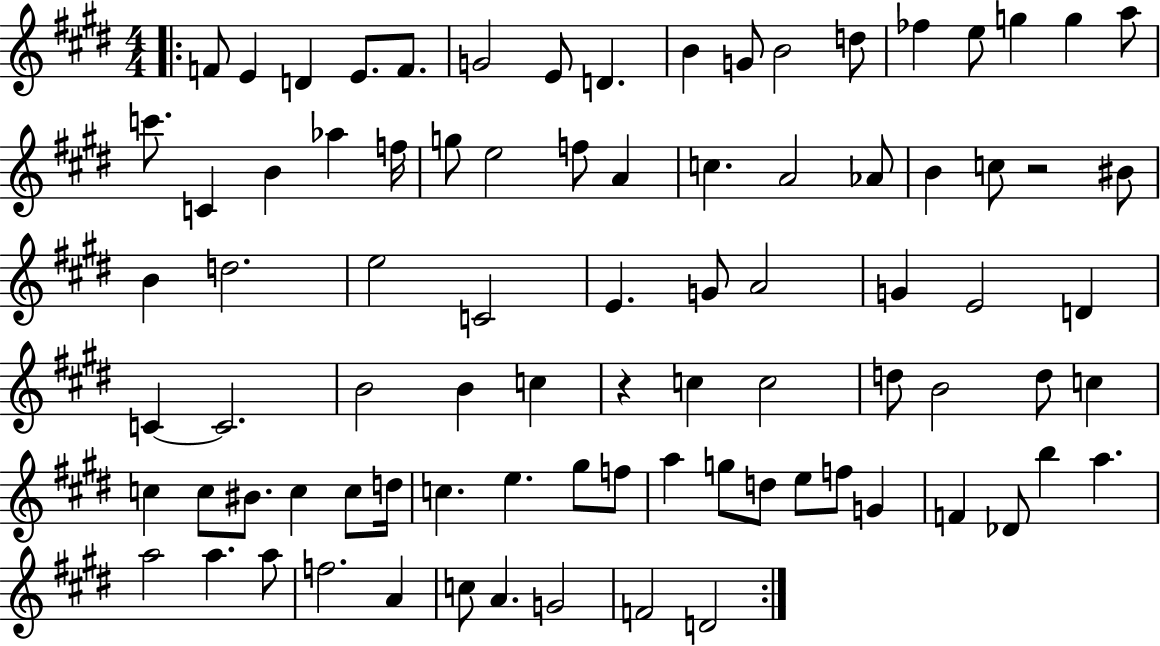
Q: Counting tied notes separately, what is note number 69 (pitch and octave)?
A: G4